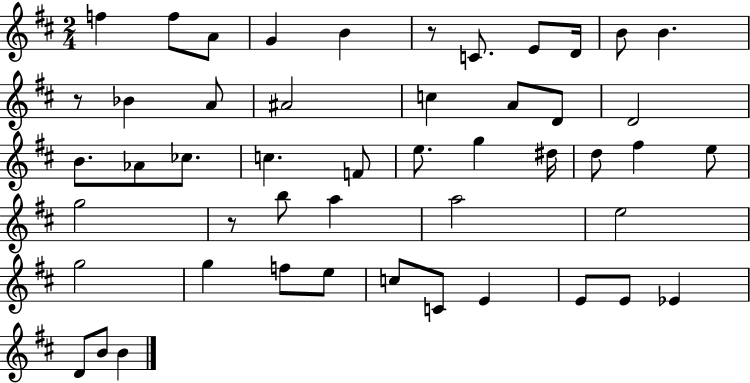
{
  \clef treble
  \numericTimeSignature
  \time 2/4
  \key d \major
  f''4 f''8 a'8 | g'4 b'4 | r8 c'8. e'8 d'16 | b'8 b'4. | \break r8 bes'4 a'8 | ais'2 | c''4 a'8 d'8 | d'2 | \break b'8. aes'8 ces''8. | c''4. f'8 | e''8. g''4 dis''16 | d''8 fis''4 e''8 | \break g''2 | r8 b''8 a''4 | a''2 | e''2 | \break g''2 | g''4 f''8 e''8 | c''8 c'8 e'4 | e'8 e'8 ees'4 | \break d'8 b'8 b'4 | \bar "|."
}